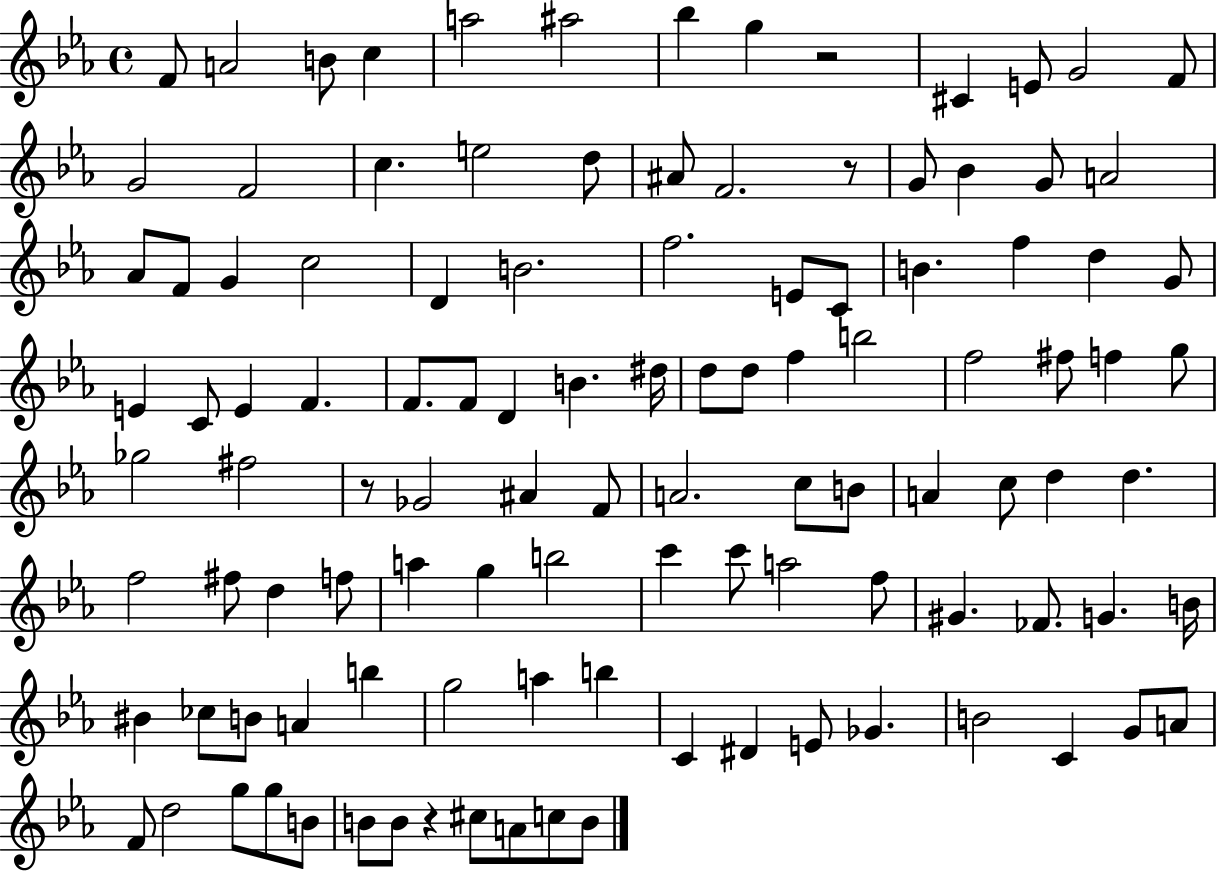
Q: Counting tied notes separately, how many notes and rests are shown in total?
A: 111